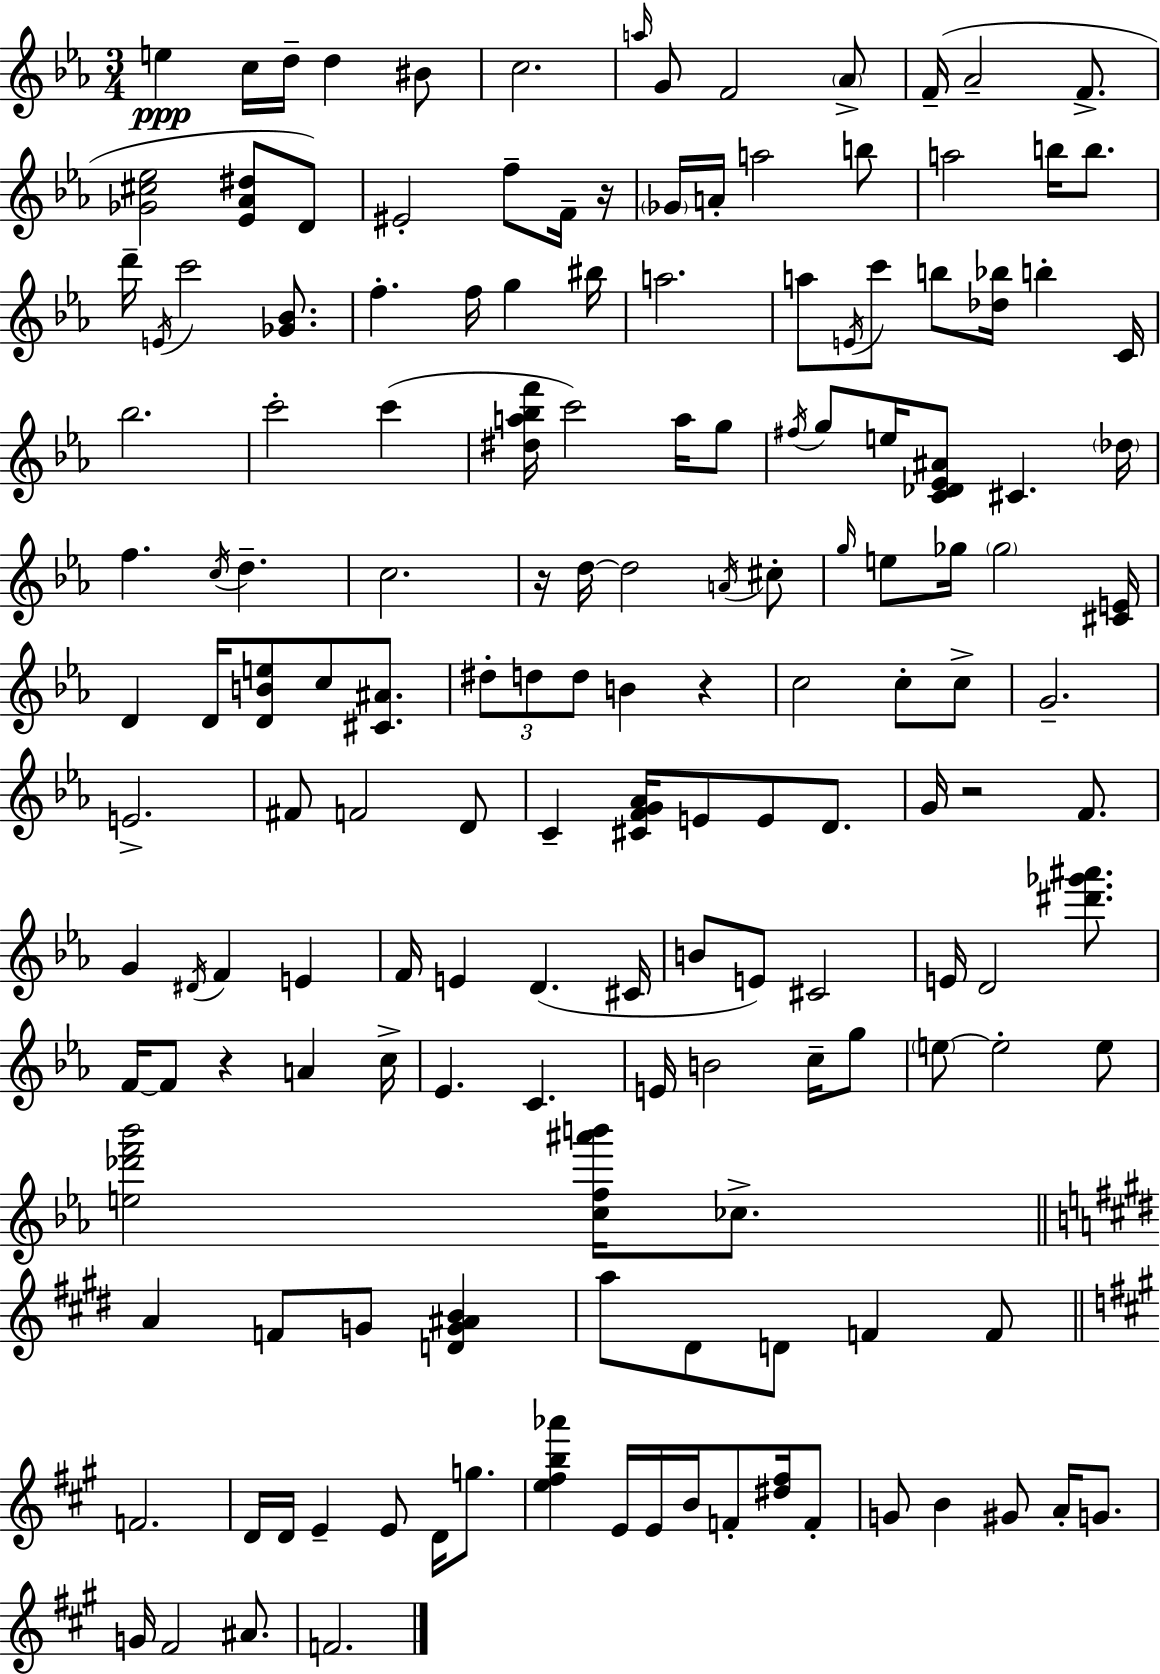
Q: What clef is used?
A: treble